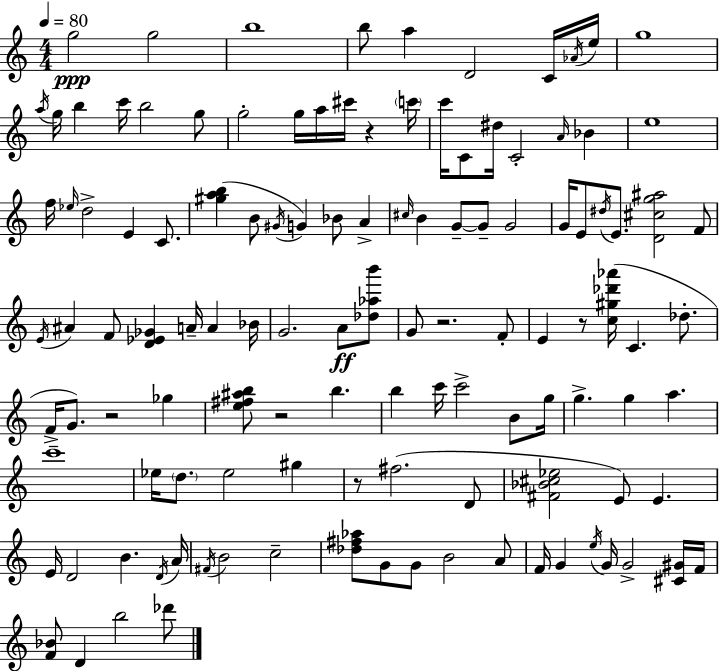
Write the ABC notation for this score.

X:1
T:
M:4/4
L:1/8
Q:1/4=80
K:C
!ppp!g4 g4 | b8 | b a2 D4 C/2 {/_A/2} e/2 | g8 |
{/a/2} g/2 b2 c'/2 b4 g | .g4 g/2 a/2 ^c'/2 z2 =c'/2 | c'/2 C ^d/2 .C4 {A/2} _B2 | e8 |
f/2 {_e/2} !accent!d4 =E2 C3/2 | ([^gab]2 B {/^G/2} =G2) _B !accent!A2 | {^c/2} B2 !tenuto!G- !tenuto!G G4 | G/2 E {/^d/2} E3/2 [=D^cg^a]4 F |
{/E/2} ^A2 F [D_E_G]2 !tenuto!=A/2 =A2 _B/2 | G6 !ff!A [_d_ab'] | G z6 .F | E2 z ([c^g_d'_a']/2 C3 ._d3/2 |
!accent!F/2 G3/2) z4 _g2 | [e^f^ab] z4 b3 | b2 c'/2 !accent!c'4 B g/2 | !accent!g3 g2 a3 |
!tenuto!c'8 | _e/2 d3/2 _e4 ^g2 | z (^f6 D | [^F_B^c_e]4 =E) =E3 |
E/2 D4 B3 {/D/2} A/2 | {/^F/2} B4 !tenuto!c4 | [_d^f_a] G G B4 =A | F/2 G2 {/e/2} G/2 !accent!G4 [^C^G]/2 F/2 |
[F_B] D2 =b4 _d' |]